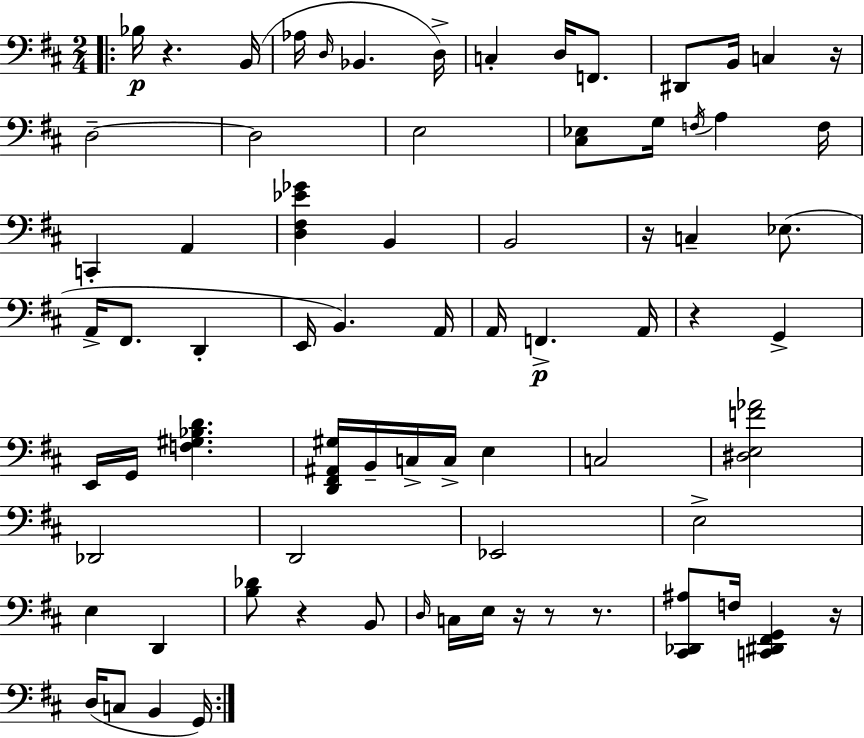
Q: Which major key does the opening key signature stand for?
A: D major